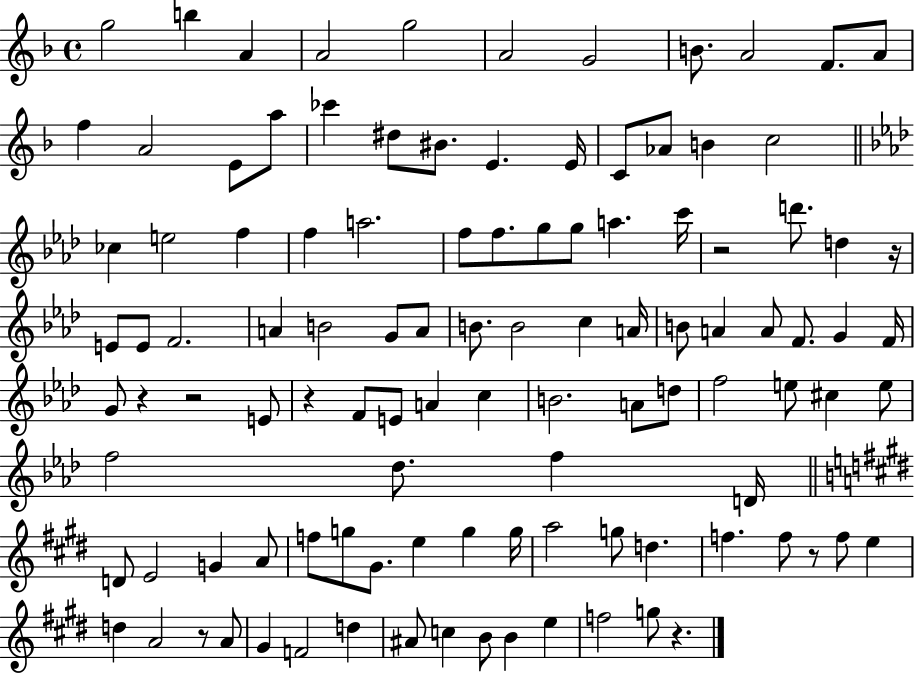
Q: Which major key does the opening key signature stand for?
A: F major